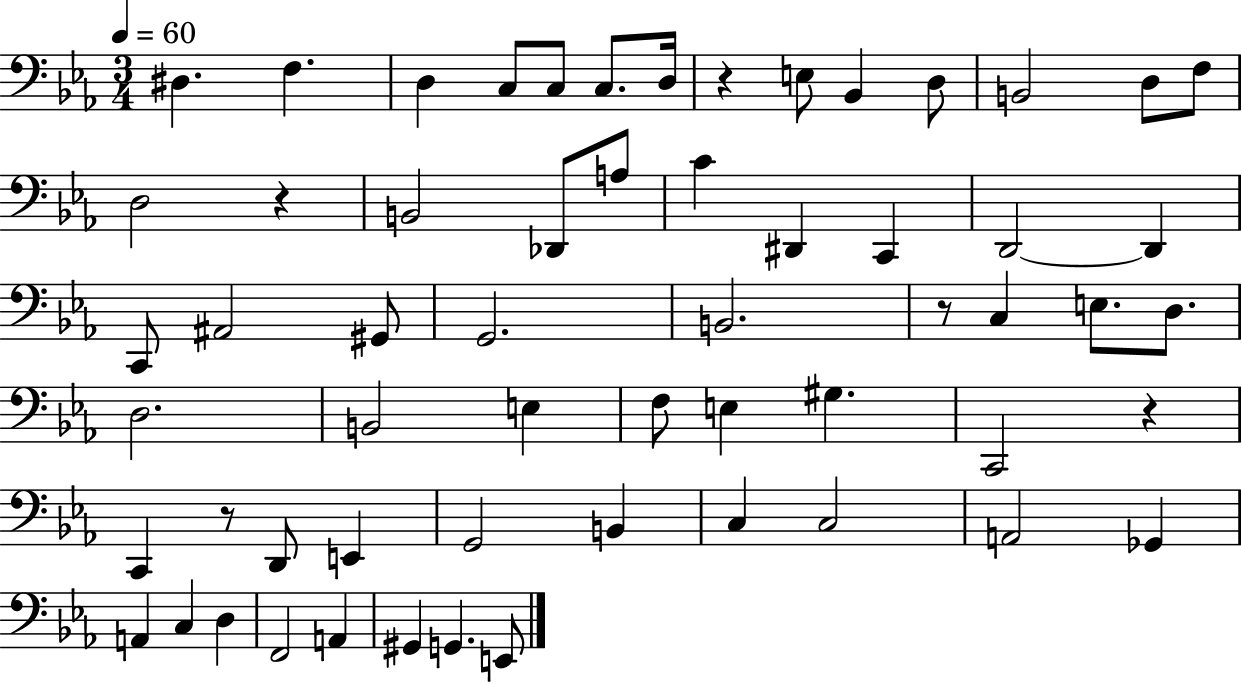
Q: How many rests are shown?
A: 5